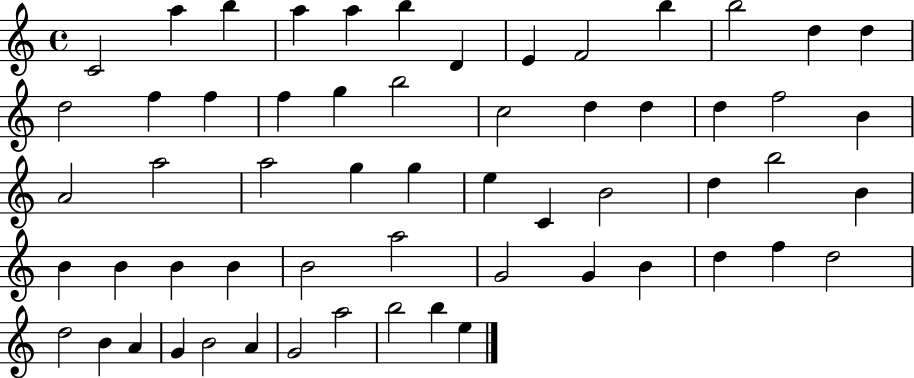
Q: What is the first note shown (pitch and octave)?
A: C4